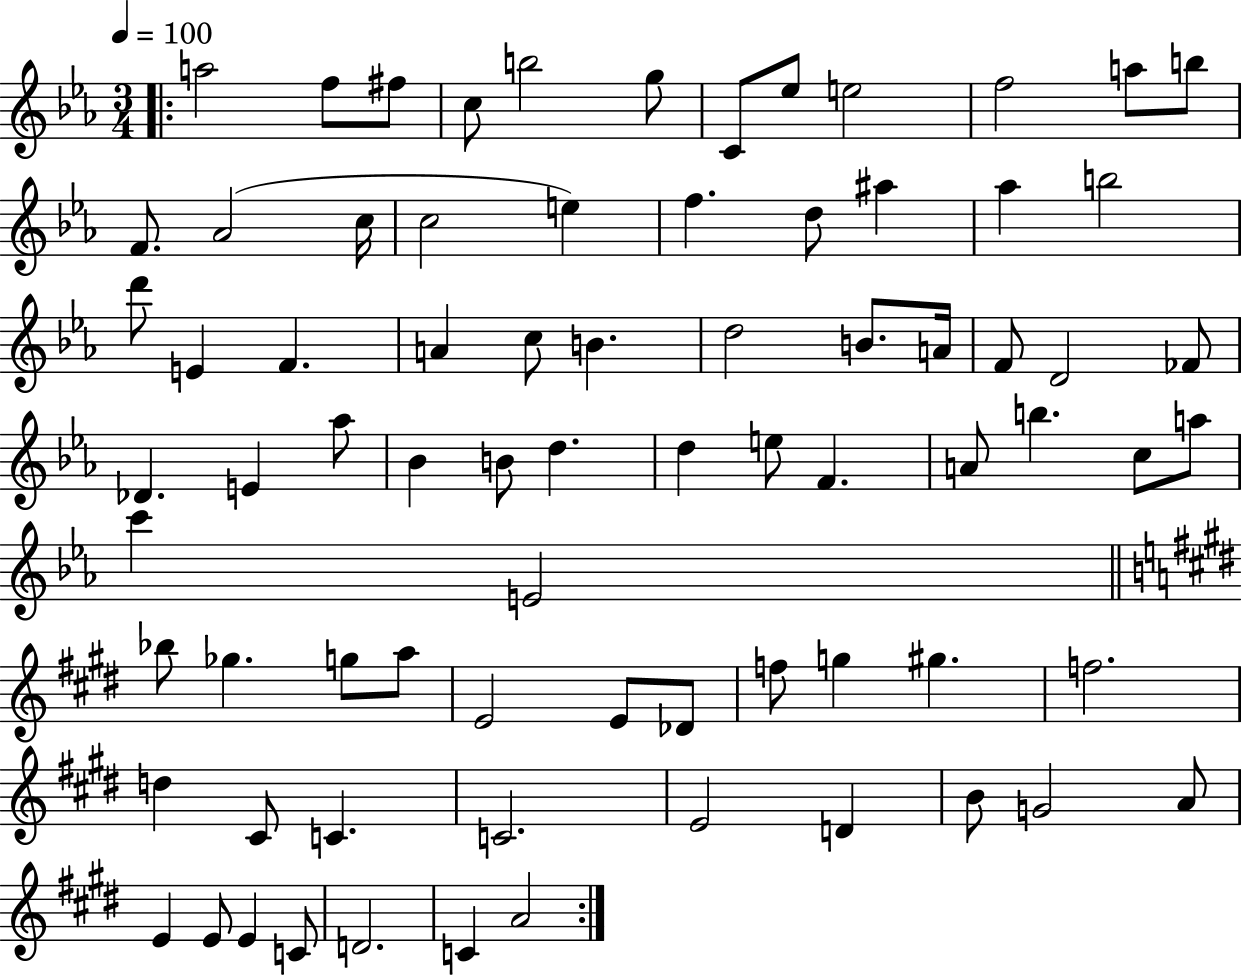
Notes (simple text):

A5/h F5/e F#5/e C5/e B5/h G5/e C4/e Eb5/e E5/h F5/h A5/e B5/e F4/e. Ab4/h C5/s C5/h E5/q F5/q. D5/e A#5/q Ab5/q B5/h D6/e E4/q F4/q. A4/q C5/e B4/q. D5/h B4/e. A4/s F4/e D4/h Fb4/e Db4/q. E4/q Ab5/e Bb4/q B4/e D5/q. D5/q E5/e F4/q. A4/e B5/q. C5/e A5/e C6/q E4/h Bb5/e Gb5/q. G5/e A5/e E4/h E4/e Db4/e F5/e G5/q G#5/q. F5/h. D5/q C#4/e C4/q. C4/h. E4/h D4/q B4/e G4/h A4/e E4/q E4/e E4/q C4/e D4/h. C4/q A4/h